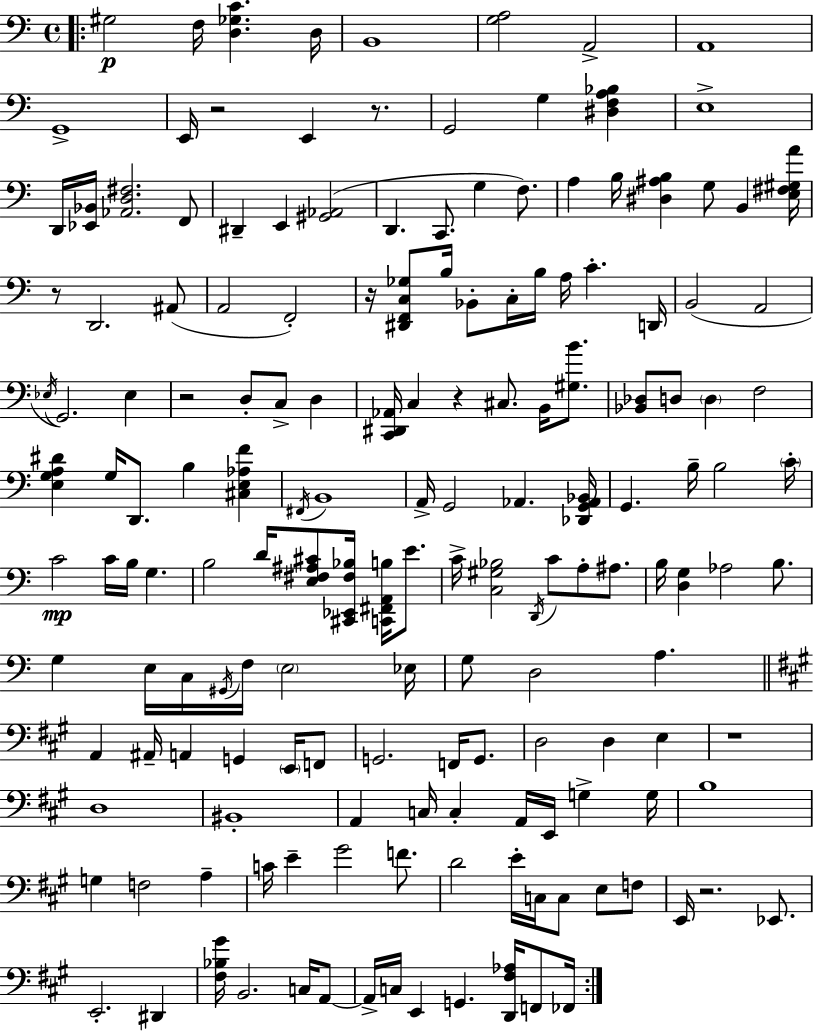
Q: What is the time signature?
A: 4/4